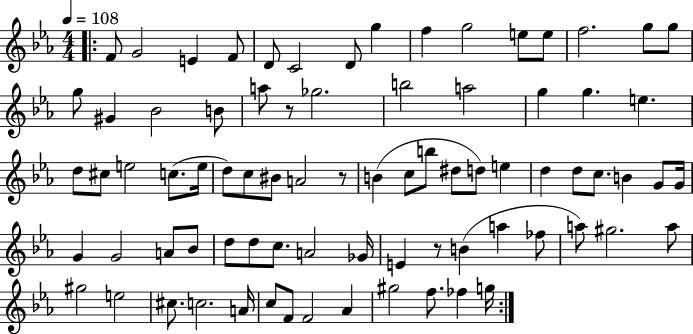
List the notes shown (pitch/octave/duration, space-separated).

F4/e G4/h E4/q F4/e D4/e C4/h D4/e G5/q F5/q G5/h E5/e E5/e F5/h. G5/e G5/e G5/e G#4/q Bb4/h B4/e A5/e R/e Gb5/h. B5/h A5/h G5/q G5/q. E5/q. D5/e C#5/e E5/h C5/e. E5/s D5/e C5/e B#4/e A4/h R/e B4/q C5/e B5/e D#5/e D5/e E5/q D5/q D5/e C5/e. B4/q G4/e G4/s G4/q G4/h A4/e Bb4/e D5/e D5/e C5/e. A4/h Gb4/s E4/q R/e B4/q A5/q Fb5/e A5/e G#5/h. A5/e G#5/h E5/h C#5/e. C5/h. A4/s C5/e F4/e F4/h Ab4/q G#5/h F5/e. Fb5/q G5/s